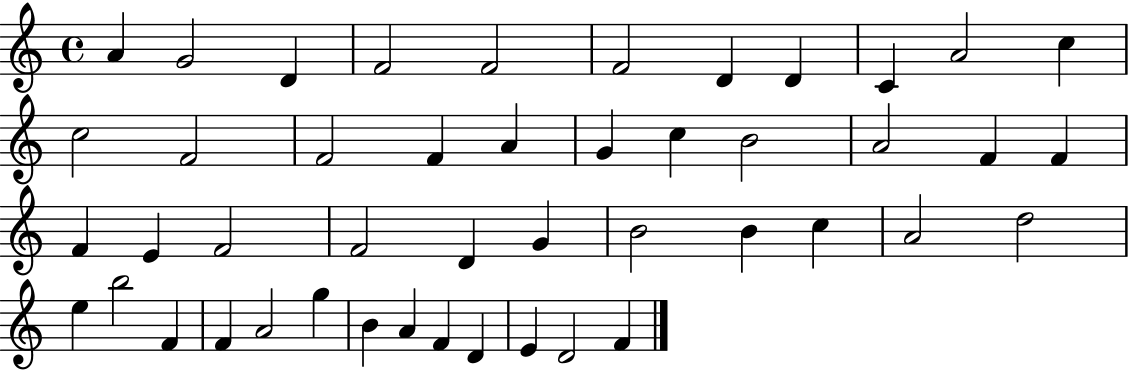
{
  \clef treble
  \time 4/4
  \defaultTimeSignature
  \key c \major
  a'4 g'2 d'4 | f'2 f'2 | f'2 d'4 d'4 | c'4 a'2 c''4 | \break c''2 f'2 | f'2 f'4 a'4 | g'4 c''4 b'2 | a'2 f'4 f'4 | \break f'4 e'4 f'2 | f'2 d'4 g'4 | b'2 b'4 c''4 | a'2 d''2 | \break e''4 b''2 f'4 | f'4 a'2 g''4 | b'4 a'4 f'4 d'4 | e'4 d'2 f'4 | \break \bar "|."
}